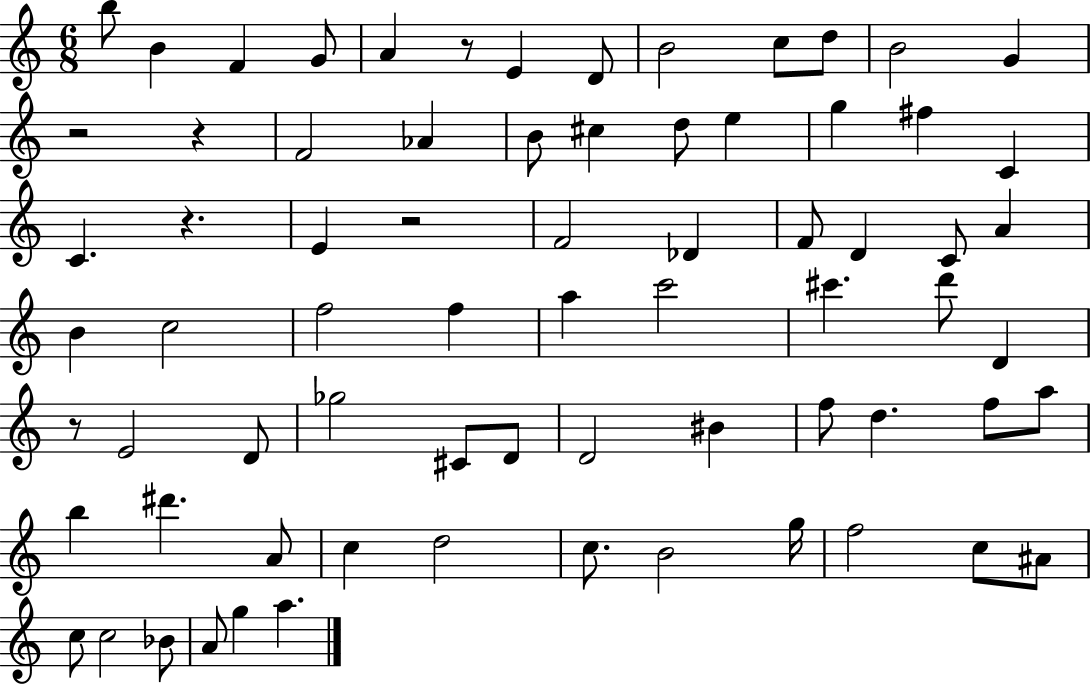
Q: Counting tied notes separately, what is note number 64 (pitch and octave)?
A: A4